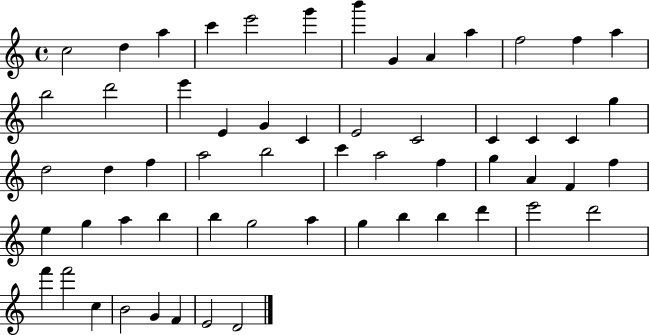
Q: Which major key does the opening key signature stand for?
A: C major